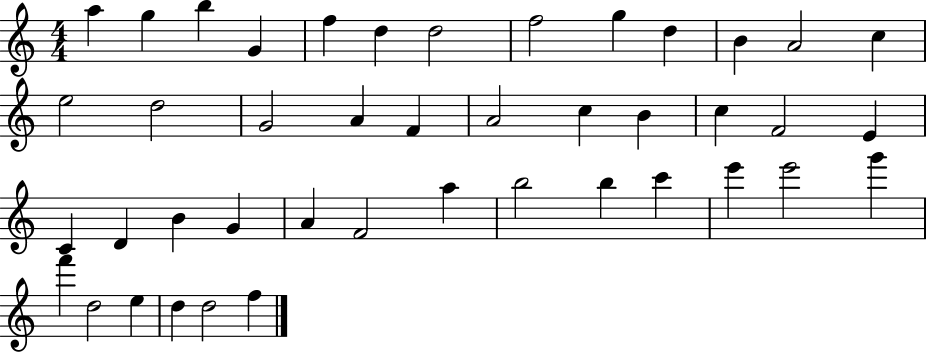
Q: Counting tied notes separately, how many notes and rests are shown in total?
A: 43